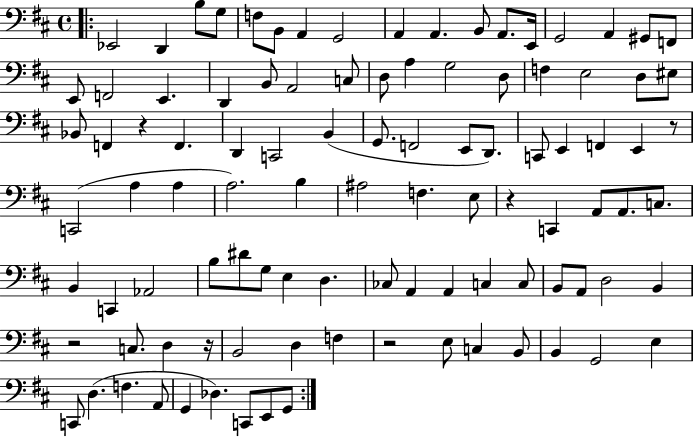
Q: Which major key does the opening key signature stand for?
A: D major